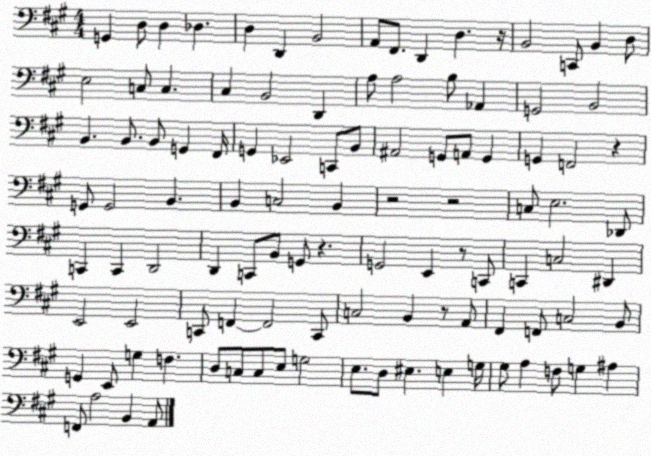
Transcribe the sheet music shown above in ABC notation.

X:1
T:
M:4/4
L:1/8
K:A clef=bass
=G,,2 D, D,2 _D,3 | D,2 D,,2 B,,4 | A,, F,,3/2 D,,2 D,3 z/2 | B,,4 =C,, B,,2 D, |
E,4 =C, =C,3 | C,2 B,,4 D,,2 | A, A,4 B, _A,,2 | =G,,4 B,,4 |
B,,3 B,,3/2 B,, =G,,2 F,,/2 | =G,,2 _E,,4 =C,, B,, | ^A,,4 =G,, =A,, =G,,2 | =G,,2 =F,,4 z2 |
=G,, =G,,4 B,,3 | B,,2 =C,4 B,,2 | z4 z4 | =C, E,6 _D,, |
=C,,2 =C,,2 D,,4 | D,,2 =C,, B,, =G,, z3 | =G,,4 E,,2 z =C,, | =C,,2 =C,4 ^D,,2 |
E,,4 E,,4 | =C,, =F,,2- =F,,4 =C,, | =C,4 B,,2 z A,, | F,,2 =F,, =C,4 B,, |
=G,,2 E,, =G,2 =F,3 | D, =C, =C, E, =G,4 | E,3/2 D, ^E,3 =E,2 =G,/2 | G, A,2 =F, =G,2 ^A,2 |
=F,, A,4 B,,2 A,, |]